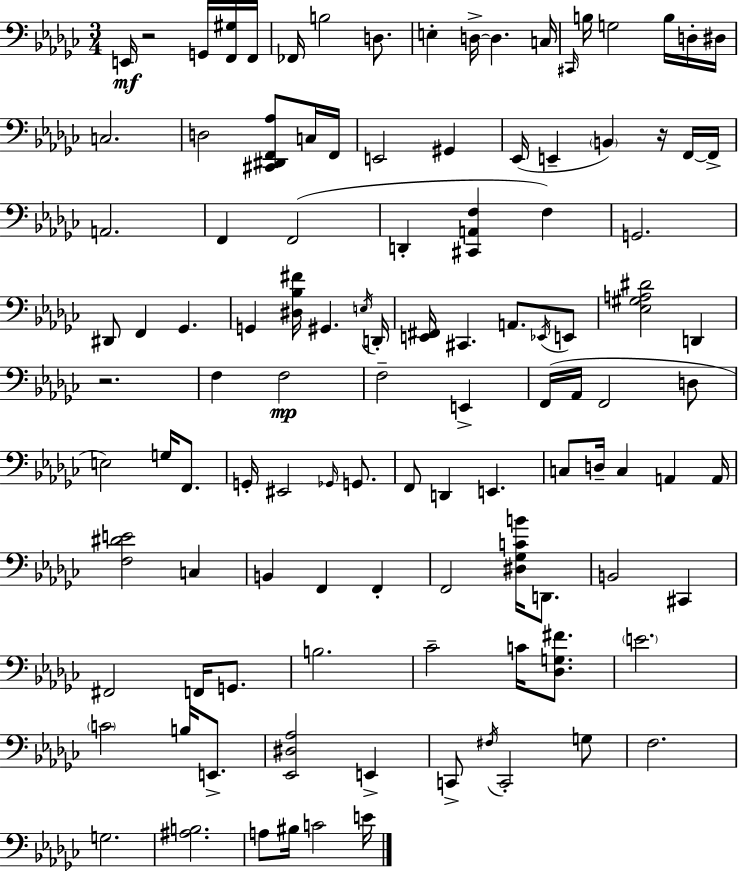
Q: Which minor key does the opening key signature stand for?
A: Eb minor